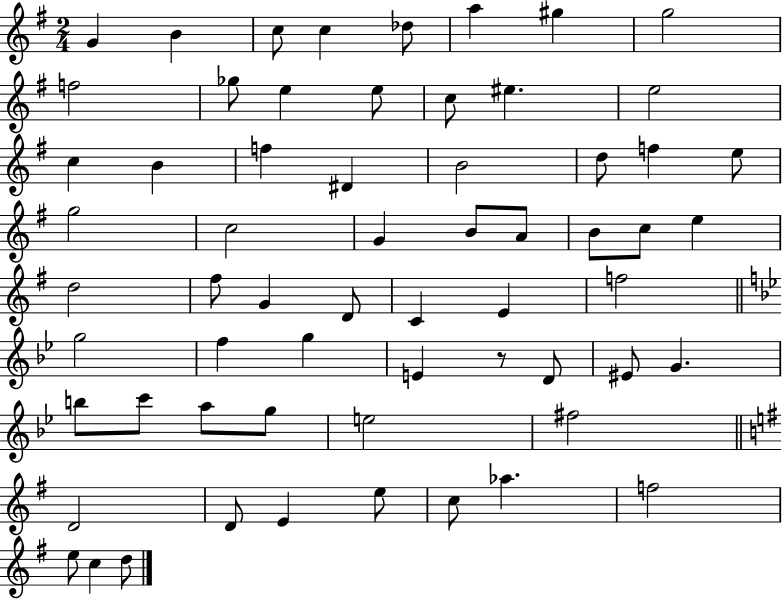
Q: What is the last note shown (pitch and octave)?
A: D5